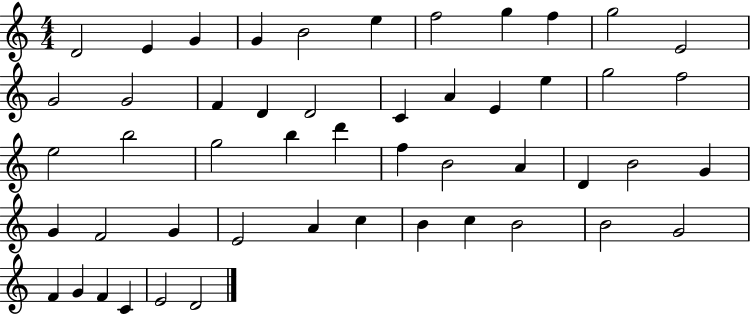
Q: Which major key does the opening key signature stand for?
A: C major